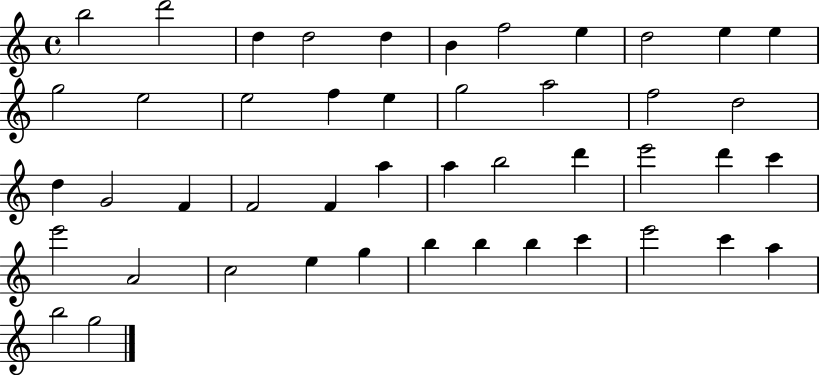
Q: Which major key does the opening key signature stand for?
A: C major